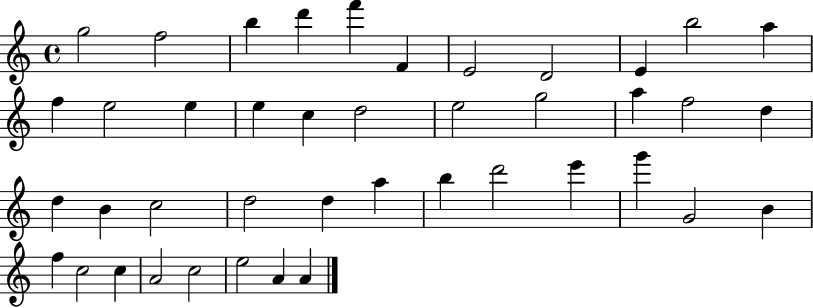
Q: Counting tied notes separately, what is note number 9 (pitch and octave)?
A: E4